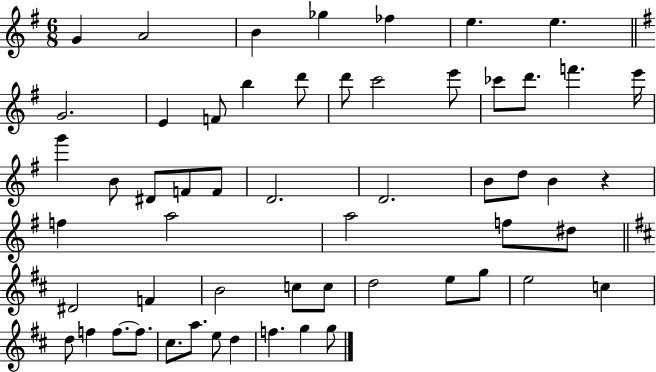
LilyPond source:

{
  \clef treble
  \numericTimeSignature
  \time 6/8
  \key g \major
  g'4 a'2 | b'4 ges''4 fes''4 | e''4. e''4. | \bar "||" \break \key g \major g'2. | e'4 f'8 b''4 d'''8 | d'''8 c'''2 e'''8 | ces'''8 d'''8. f'''4. e'''16 | \break g'''4 b'8 dis'8 f'8 f'8 | d'2. | d'2. | b'8 d''8 b'4 r4 | \break f''4 a''2 | a''2 f''8 dis''8 | \bar "||" \break \key d \major dis'2 f'4 | b'2 c''8 c''8 | d''2 e''8 g''8 | e''2 c''4 | \break d''8 f''4 f''8.~ f''8. | cis''8. a''8. e''8 d''4 | f''4. g''4 g''8 | \bar "|."
}